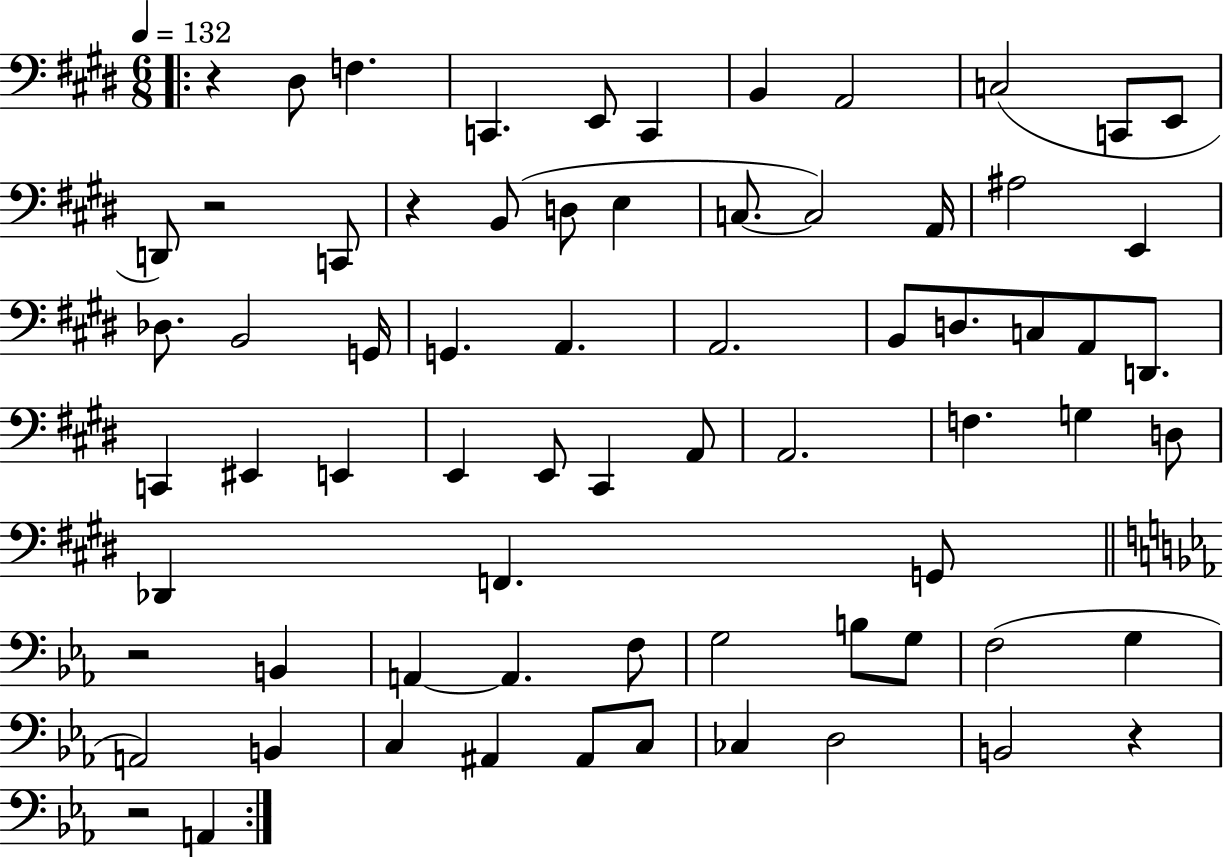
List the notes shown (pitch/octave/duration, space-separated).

R/q D#3/e F3/q. C2/q. E2/e C2/q B2/q A2/h C3/h C2/e E2/e D2/e R/h C2/e R/q B2/e D3/e E3/q C3/e. C3/h A2/s A#3/h E2/q Db3/e. B2/h G2/s G2/q. A2/q. A2/h. B2/e D3/e. C3/e A2/e D2/e. C2/q E#2/q E2/q E2/q E2/e C#2/q A2/e A2/h. F3/q. G3/q D3/e Db2/q F2/q. G2/e R/h B2/q A2/q A2/q. F3/e G3/h B3/e G3/e F3/h G3/q A2/h B2/q C3/q A#2/q A#2/e C3/e Cb3/q D3/h B2/h R/q R/h A2/q